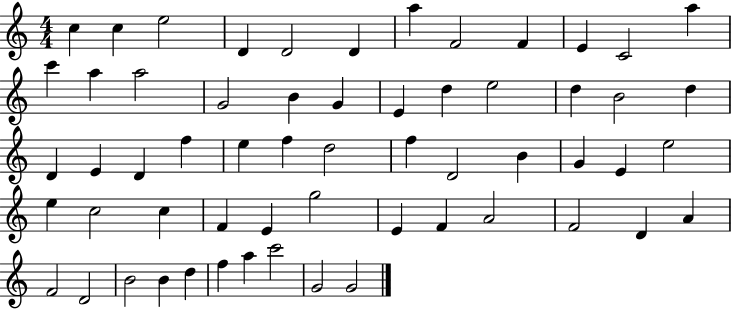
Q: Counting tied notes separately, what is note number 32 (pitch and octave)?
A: F5